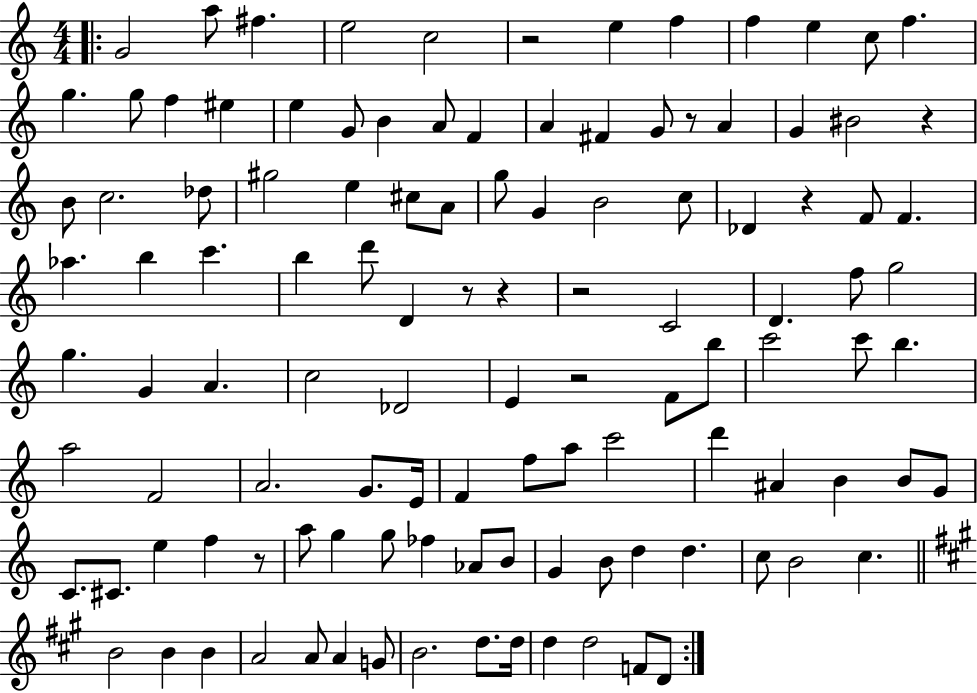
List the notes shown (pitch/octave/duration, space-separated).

G4/h A5/e F#5/q. E5/h C5/h R/h E5/q F5/q F5/q E5/q C5/e F5/q. G5/q. G5/e F5/q E#5/q E5/q G4/e B4/q A4/e F4/q A4/q F#4/q G4/e R/e A4/q G4/q B#4/h R/q B4/e C5/h. Db5/e G#5/h E5/q C#5/e A4/e G5/e G4/q B4/h C5/e Db4/q R/q F4/e F4/q. Ab5/q. B5/q C6/q. B5/q D6/e D4/q R/e R/q R/h C4/h D4/q. F5/e G5/h G5/q. G4/q A4/q. C5/h Db4/h E4/q R/h F4/e B5/e C6/h C6/e B5/q. A5/h F4/h A4/h. G4/e. E4/s F4/q F5/e A5/e C6/h D6/q A#4/q B4/q B4/e G4/e C4/e. C#4/e. E5/q F5/q R/e A5/e G5/q G5/e Fb5/q Ab4/e B4/e G4/q B4/e D5/q D5/q. C5/e B4/h C5/q. B4/h B4/q B4/q A4/h A4/e A4/q G4/e B4/h. D5/e. D5/s D5/q D5/h F4/e D4/e